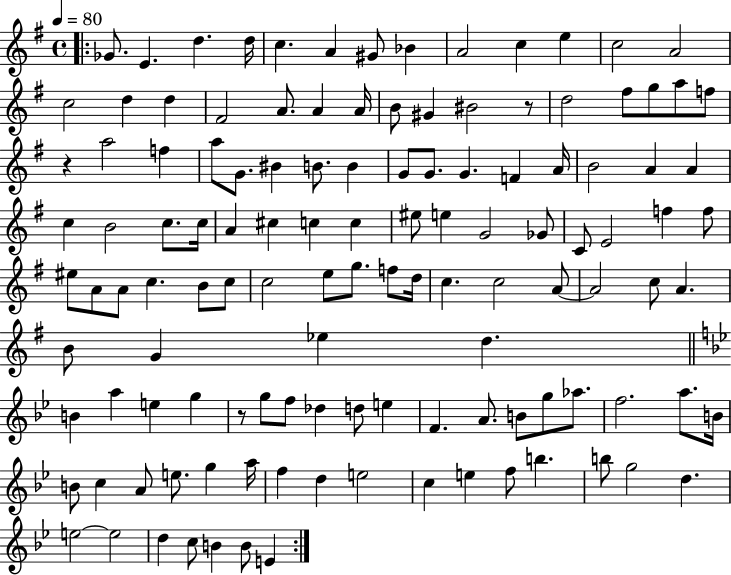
{
  \clef treble
  \time 4/4
  \defaultTimeSignature
  \key g \major
  \tempo 4 = 80
  \repeat volta 2 { \bar ".|:" ges'8. e'4. d''4. d''16 | c''4. a'4 gis'8 bes'4 | a'2 c''4 e''4 | c''2 a'2 | \break c''2 d''4 d''4 | fis'2 a'8. a'4 a'16 | b'8 gis'4 bis'2 r8 | d''2 fis''8 g''8 a''8 f''8 | \break r4 a''2 f''4 | a''8 g'8. bis'4 b'8. b'4 | g'8 g'8. g'4. f'4 a'16 | b'2 a'4 a'4 | \break c''4 b'2 c''8. c''16 | a'4 cis''4 c''4 c''4 | eis''8 e''4 g'2 ges'8 | c'8 e'2 f''4 f''8 | \break eis''8 a'8 a'8 c''4. b'8 c''8 | c''2 e''8 g''8. f''8 d''16 | c''4. c''2 a'8~ | a'2 c''8 a'4. | \break b'8 g'4 ees''4 d''4. | \bar "||" \break \key g \minor b'4 a''4 e''4 g''4 | r8 g''8 f''8 des''4 d''8 e''4 | f'4. a'8. b'8 g''8 aes''8. | f''2. a''8. b'16 | \break b'8 c''4 a'8 e''8. g''4 a''16 | f''4 d''4 e''2 | c''4 e''4 f''8 b''4. | b''8 g''2 d''4. | \break e''2~ e''2 | d''4 c''8 b'4 b'8 e'4 | }
}